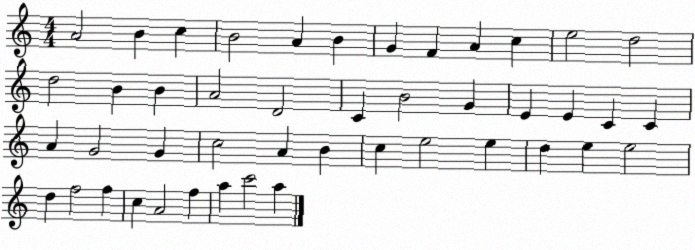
X:1
T:
M:4/4
L:1/8
K:C
A4 B2 c2 | B4 A2 B2 | G2 F2 A2 c2 | e4 d4 |
d4 B2 B2 | A4 D4 | C2 B4 G2 | E2 E2 C2 C2 |
A2 G4 G2 | c4 A2 B2 | c2 e4 e2 | d2 e2 e4 |
d2 f4 f2 | c2 A4 f2 | a2 c'4 a2 |]